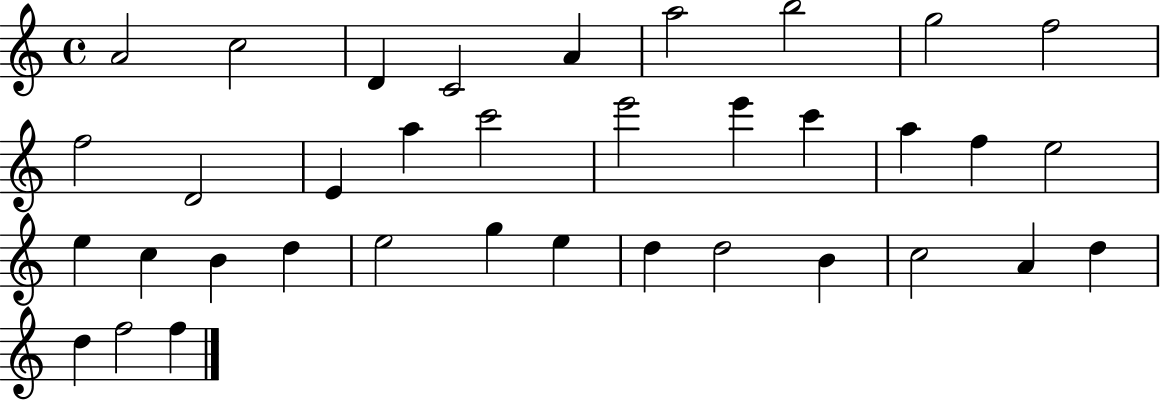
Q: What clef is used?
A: treble